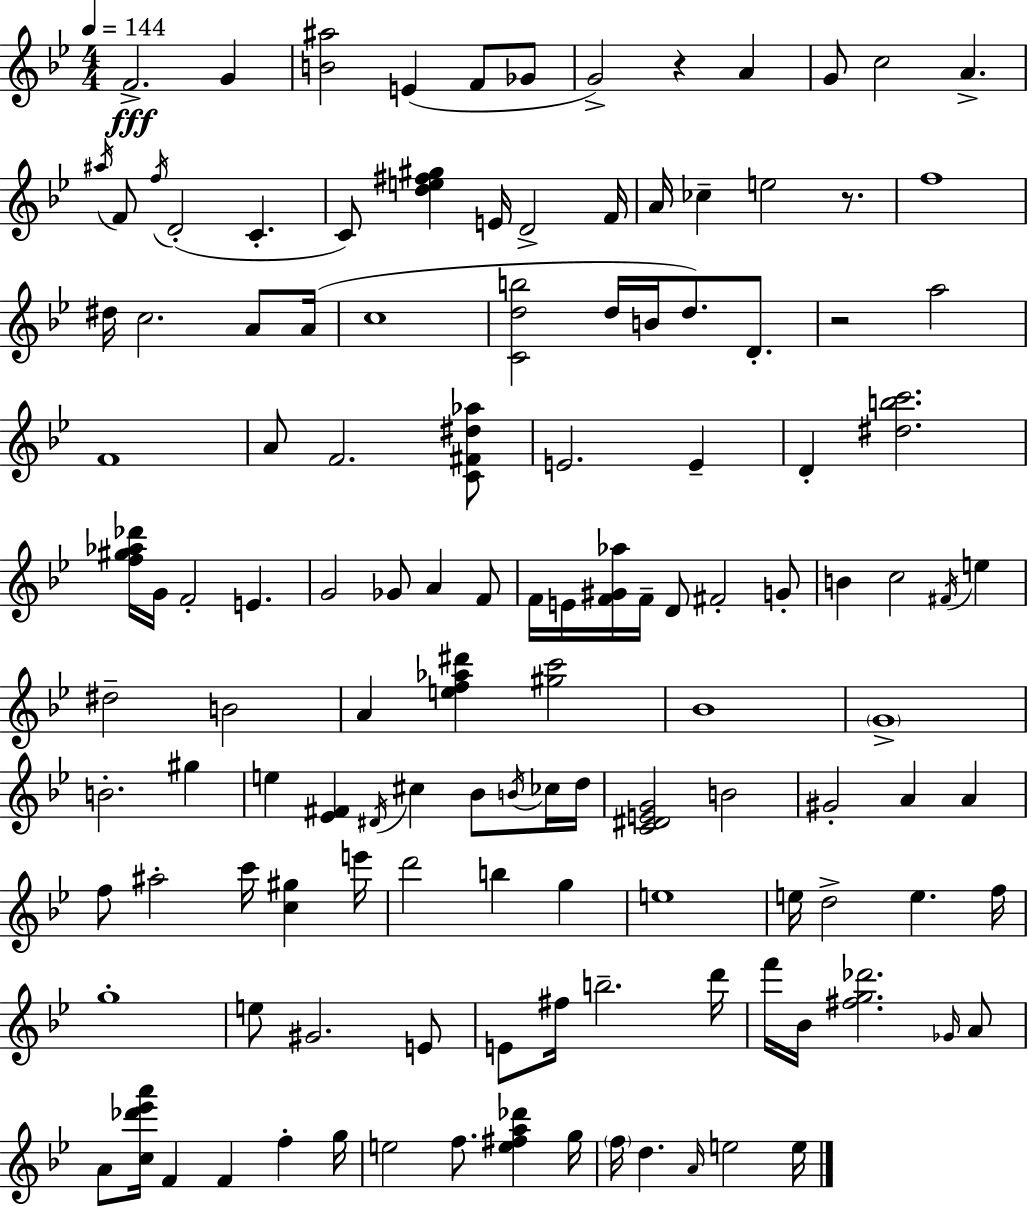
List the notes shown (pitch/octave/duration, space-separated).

F4/h. G4/q [B4,A#5]/h E4/q F4/e Gb4/e G4/h R/q A4/q G4/e C5/h A4/q. {A#5/s} F4/e {F5/s} D4/h C4/q. C4/e [D5,E5,F#5,G#5]/q E4/s D4/h F4/s A4/s Cb5/q E5/h R/e. F5/w D#5/s C5/h. A4/e A4/s C5/w [C4,D5,B5]/h D5/s B4/s D5/e. D4/e. R/h A5/h F4/w A4/e F4/h. [C4,F#4,D#5,Ab5]/e E4/h. E4/q D4/q [D#5,B5,C6]/h. [F5,G#5,Ab5,Db6]/s G4/s F4/h E4/q. G4/h Gb4/e A4/q F4/e F4/s E4/s [F4,G#4,Ab5]/s F4/s D4/e F#4/h G4/e B4/q C5/h {F#4/s} E5/q D#5/h B4/h A4/q [E5,F5,Ab5,D#6]/q [G#5,C6]/h Bb4/w G4/w B4/h. G#5/q E5/q [Eb4,F#4]/q {D#4/s} C#5/q Bb4/e {B4/s} Cb5/s D5/s [C4,D#4,E4,G4]/h B4/h G#4/h A4/q A4/q F5/e A#5/h C6/s [C5,G#5]/q E6/s D6/h B5/q G5/q E5/w E5/s D5/h E5/q. F5/s G5/w E5/e G#4/h. E4/e E4/e F#5/s B5/h. D6/s F6/s Bb4/s [F#5,G5,Db6]/h. {Gb4/s} A4/e A4/e [C5,Db6,Eb6,A6]/s F4/q F4/q F5/q G5/s E5/h F5/e. [E5,F#5,A5,Db6]/q G5/s F5/s D5/q. {A4/s} E5/h E5/s